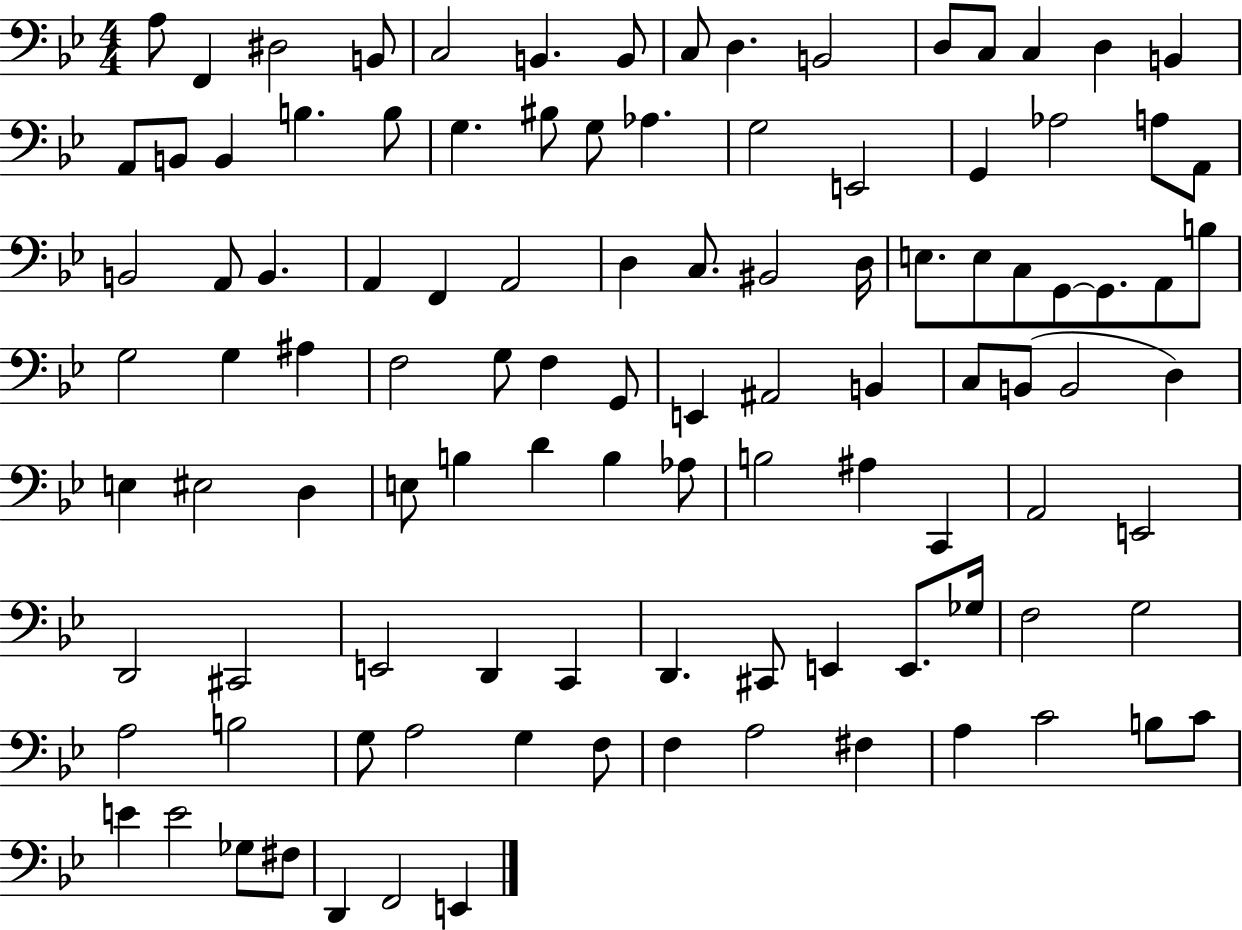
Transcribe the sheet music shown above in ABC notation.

X:1
T:
M:4/4
L:1/8
K:Bb clef=bass
A, F,,2 ^D,4 =B,, | C,4 =B,,3 =B,, | C, D,3 =B,,4 | D, C, C,2 D,2 =B,,2 |
A,, =B,, =B,,2 =B,3 =B, | G,3 ^B, G, _A,3 | G,4 =E,,4 | G,,2 _A,4 =A, =A,, |
=B,,4 A,, =B,,3 | A,,2 F,,2 A,,4 | D,2 C,3/2 ^B,,4 D,/2 | =E,3/2 =E, C, G,,- G,,3/2 A,, =B, |
G,4 G,2 ^A,2 | F,4 G, F,2 G,, | =E,,2 ^A,,4 =B,,2 | C, (=B,, =B,,4 D,2) |
=E,2 ^E,4 D,2 | =E, =B,2 D2 =B,2 _A, | =B,4 ^A,2 C,,2 | A,,4 =E,,4 |
D,,4 ^C,,4 | =E,,4 D,,2 C,,2 | D,,3 ^C,, =E,,2 =E,,3/2 _G,/2 | F,4 G,4 |
A,4 =B,4 | G, A,4 G,2 F, | F,2 A,4 ^F,2 | A,2 C4 =B, C |
=E2 =E4 _G, ^F, | D,,2 F,,4 =E,,2 |]